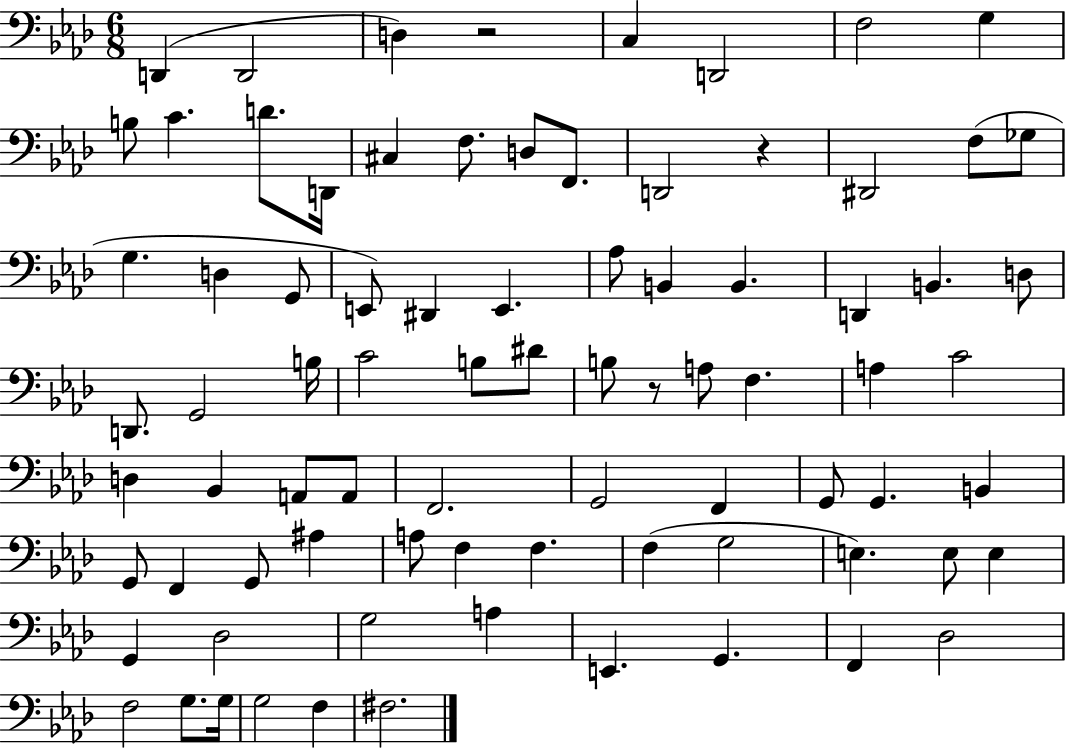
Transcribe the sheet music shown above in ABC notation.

X:1
T:
M:6/8
L:1/8
K:Ab clef=bass
(=D,,2 =D,,4 | =D,2) z4 | C,2 =D,,4 | F,4 G,2 |
=B, C3 =D3/2 =D,,/2 | ^C,2 F,3/2 =D, F,,3/2 | =D,,4 z2 | ^D,,4 (F, _G, |
G,3 =D,2 G,, | =E,,) ^D,,2 =E,,3 | A, =B,,2 =B,,3 | =D,,2 =B,,3 =D, |
=D,,3/2 G,,4 =B,/2 | C4 =B, ^D | =B, z =A, F,3 | =A,2 C4 |
=D,2 B,,2 =A,, =A,, | F,,6 | G,,4 F,,2 | G,, G,,3 =B,,2 |
G,, F,,2 G,, ^A,2 | =A, F,2 F,3 | (F,2 G,4 | =E,3) =E, =E,2 |
G,,2 D,4 | G,4 =A,2 | =E,,3 G,,3 | F,,2 D,4 |
F,4 G,3/2 G,/2 | G,4 F,2 | ^F,6 |]